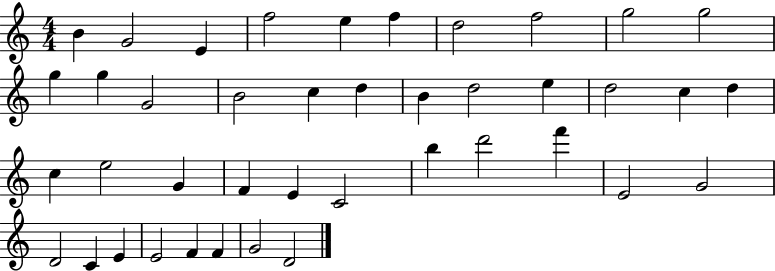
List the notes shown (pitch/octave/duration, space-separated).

B4/q G4/h E4/q F5/h E5/q F5/q D5/h F5/h G5/h G5/h G5/q G5/q G4/h B4/h C5/q D5/q B4/q D5/h E5/q D5/h C5/q D5/q C5/q E5/h G4/q F4/q E4/q C4/h B5/q D6/h F6/q E4/h G4/h D4/h C4/q E4/q E4/h F4/q F4/q G4/h D4/h